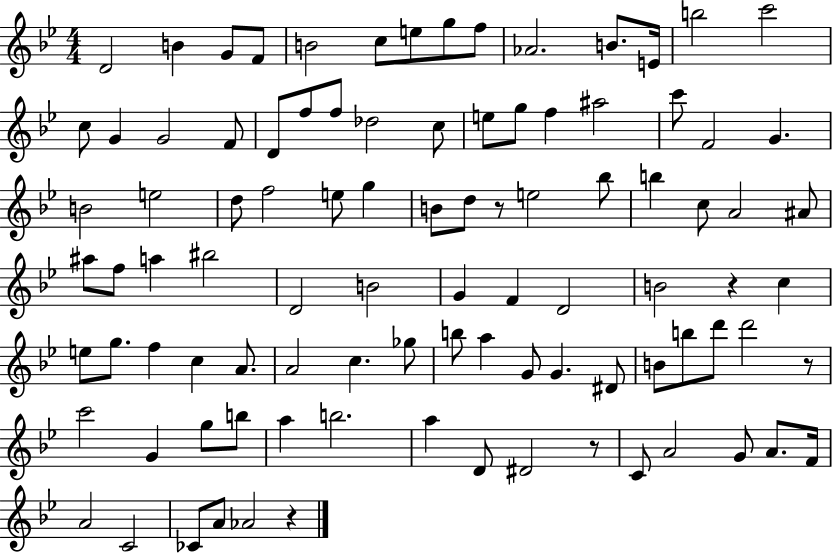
{
  \clef treble
  \numericTimeSignature
  \time 4/4
  \key bes \major
  d'2 b'4 g'8 f'8 | b'2 c''8 e''8 g''8 f''8 | aes'2. b'8. e'16 | b''2 c'''2 | \break c''8 g'4 g'2 f'8 | d'8 f''8 f''8 des''2 c''8 | e''8 g''8 f''4 ais''2 | c'''8 f'2 g'4. | \break b'2 e''2 | d''8 f''2 e''8 g''4 | b'8 d''8 r8 e''2 bes''8 | b''4 c''8 a'2 ais'8 | \break ais''8 f''8 a''4 bis''2 | d'2 b'2 | g'4 f'4 d'2 | b'2 r4 c''4 | \break e''8 g''8. f''4 c''4 a'8. | a'2 c''4. ges''8 | b''8 a''4 g'8 g'4. dis'8 | b'8 b''8 d'''8 d'''2 r8 | \break c'''2 g'4 g''8 b''8 | a''4 b''2. | a''4 d'8 dis'2 r8 | c'8 a'2 g'8 a'8. f'16 | \break a'2 c'2 | ces'8 a'8 aes'2 r4 | \bar "|."
}